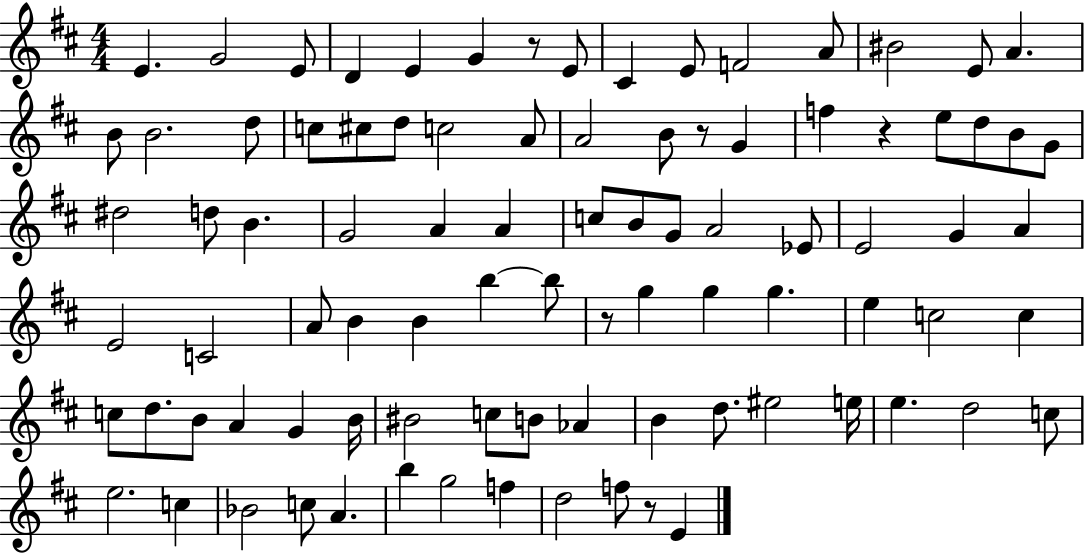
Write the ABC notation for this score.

X:1
T:
M:4/4
L:1/8
K:D
E3 G4 E | D2 E2 G2 z E | C2 E =F4 A | ^B4 E A3 |
B B6 d | =c ^c d =c4 A | A4 B z G2 | =f2 z2 e d B G |
^d4 =d B3 | G4 A2 A2 | =c B G A4 _E | E4 G2 A2 |
E4 =C4 | A B2 B2 b2- b | z g2 g2 g3 | e2 =c4 =c2 |
=c d3/2 B A2 G2 B/2 | ^B4 =c =B _A2 | B2 d3/2 ^e4 =e/2 | e3 d4 =c |
e6 =c2 | _B4 =c A3 | b2 g4 =f2 | d4 =f z E2 |]